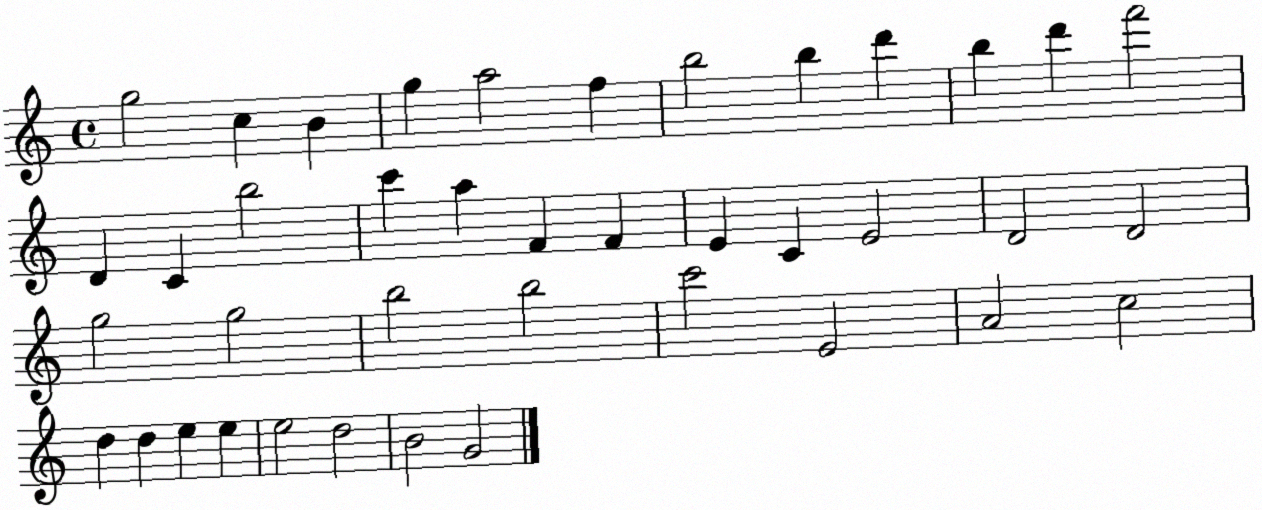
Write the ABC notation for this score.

X:1
T:
M:C
L:1/8
K:C
g4 c2 B2 | g2 a4 f2 | b4 b2 d'2 | b2 d'2 f'4 |
D2 C2 b4 | c'2 a2 F2 F2 | E2 C2 E4 | D4 D4 |
g4 g4 | b4 b4 | c'4 E4 | A4 c4 |
d2 d2 e2 e2 | e4 d4 | B4 G4 |]